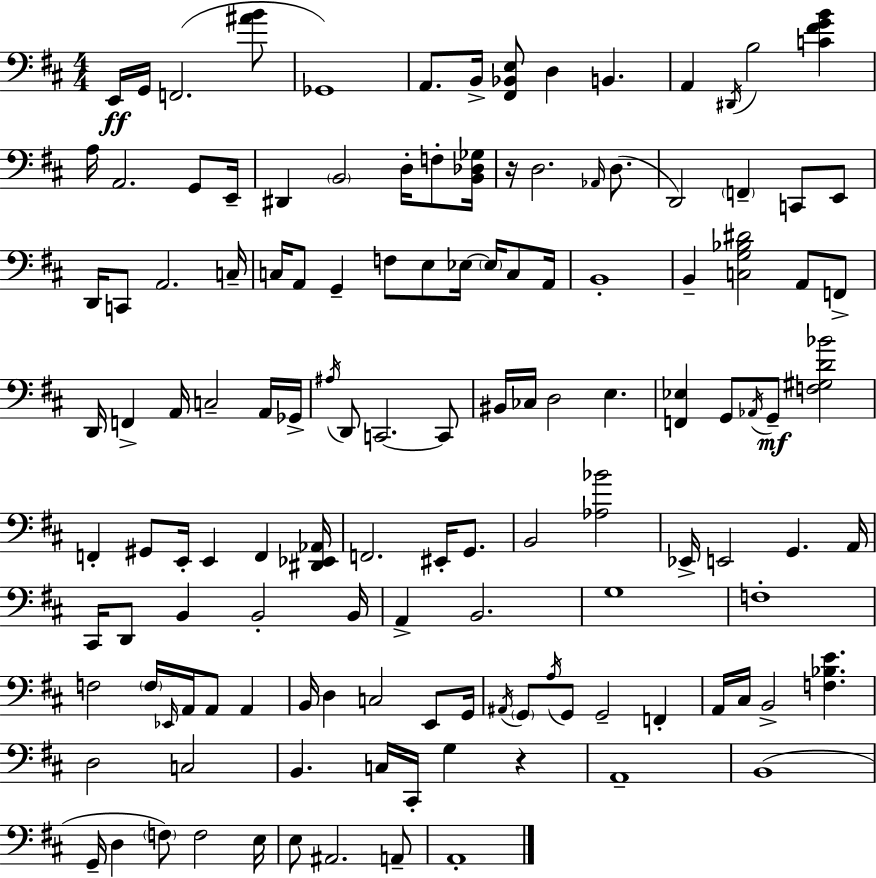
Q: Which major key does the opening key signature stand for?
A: D major